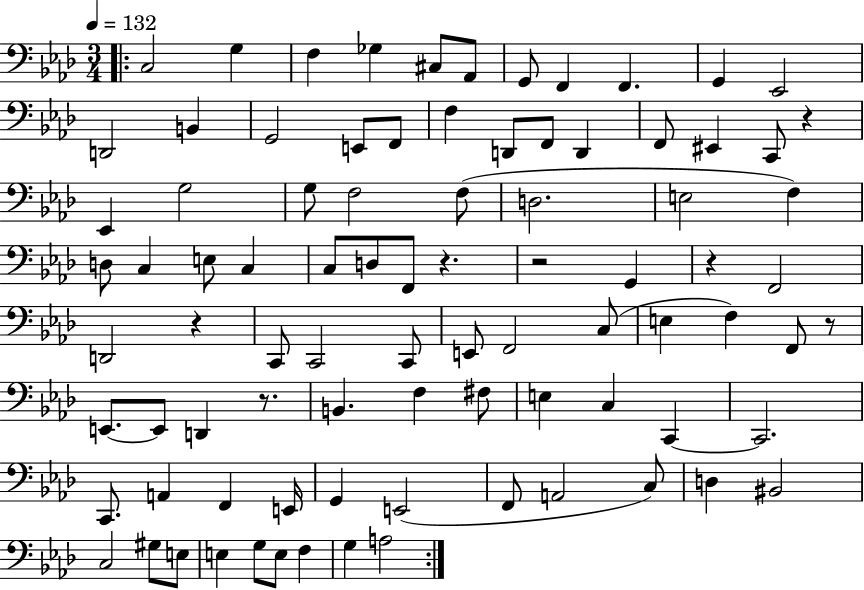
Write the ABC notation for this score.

X:1
T:
M:3/4
L:1/8
Q:1/4=132
K:Ab clef=bass
|: C,4 G,2 | F,2 _G,2 ^C, A,, | G,, F,,2 F,,3 | G,,2 E,,4 |
=D,,4 =B,,2 | G,,4 =E,, F,, | F,2 =D,, F,, =D,,2 | F,, ^E,,2 C,, z2 |
E,,2 G,4 | G, F,4 (F, | =D,6 | =E,4 F,2) |
=D, C,2 =E, C,2 | C, =D, F,, z3 | z4 G,,2 | z2 F,,4 |
=D,,4 z2 | C,, C,,4 C,, | =E,, F,,4 (C, | =E,2 F,2) F,, z |
=E,,3/2- =E,, =D,,2 z3/2 | =B,,3 F,2 ^F, | =E,2 C,2 C,,2- | C,,6 |
C,,3/2 =A,,2 F,,2 =E,,/2 | G,,2 (=E,,4 | F,, =A,,4 C,) | =D,2 ^B,,4 |
C,4 ^G, =E, | =E,2 G, =E, F,2 | G,2 =A,4 :|